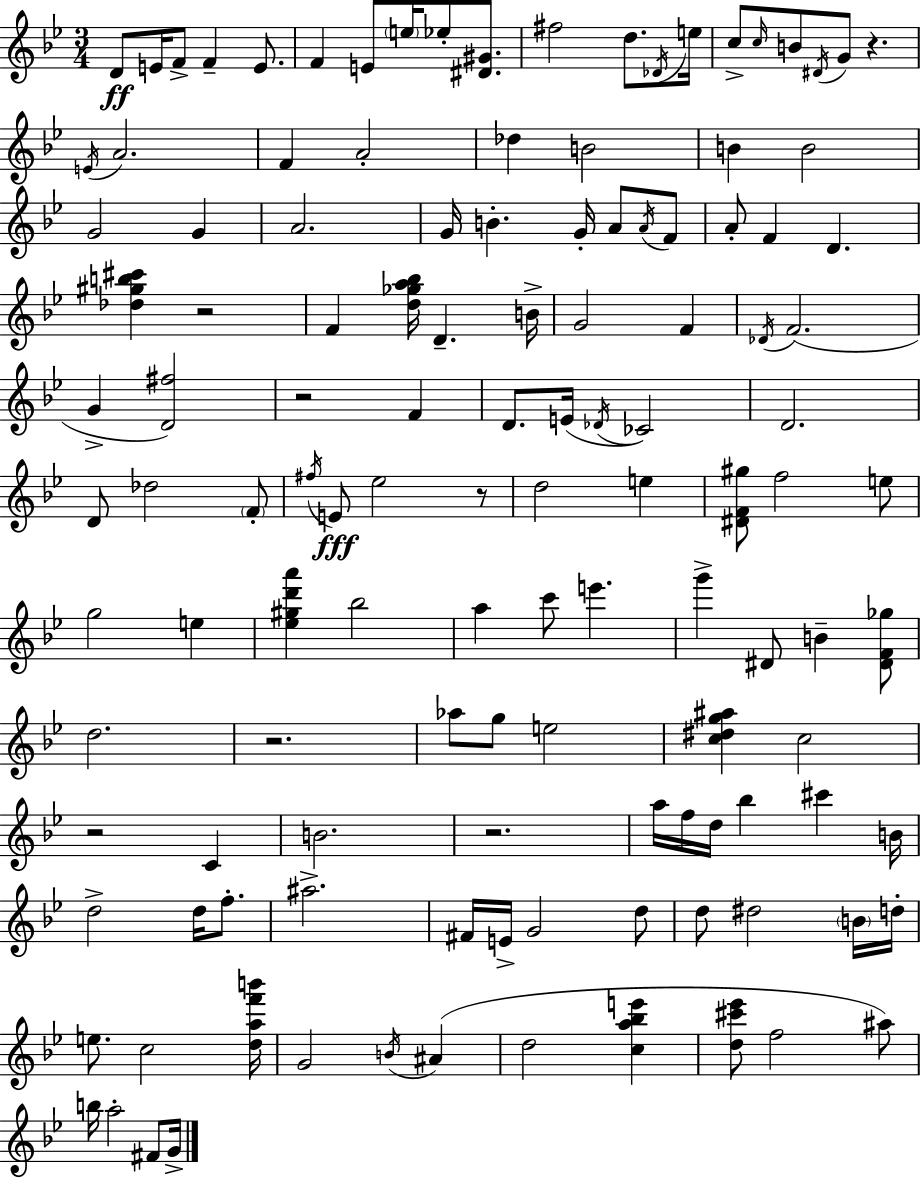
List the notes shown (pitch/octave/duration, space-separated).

D4/e E4/s F4/e F4/q E4/e. F4/q E4/e E5/s Eb5/e [D#4,G#4]/e. F#5/h D5/e. {Db4/s} E5/s C5/e {C5/s} B4/e {D#4/s} G4/e R/q. {E4/s} A4/h. F4/q A4/h Db5/q B4/h B4/q B4/h G4/h G4/q A4/h. G4/s B4/q. G4/s A4/e {A4/s} F4/e A4/e F4/q D4/q. [Db5,G#5,B5,C#6]/q R/h F4/q [D5,Gb5,A5,Bb5]/s D4/q. B4/s G4/h F4/q {Db4/s} F4/h. G4/q [D4,F#5]/h R/h F4/q D4/e. E4/s {Db4/s} Cb4/h D4/h. D4/e Db5/h F4/e {F#5/s} E4/e Eb5/h R/e D5/h E5/q [D#4,F4,G#5]/e F5/h E5/e G5/h E5/q [Eb5,G#5,D6,A6]/q Bb5/h A5/q C6/e E6/q. G6/q D#4/e B4/q [D#4,F4,Gb5]/e D5/h. R/h. Ab5/e G5/e E5/h [C5,D#5,G5,A#5]/q C5/h R/h C4/q B4/h. R/h. A5/s F5/s D5/s Bb5/q C#6/q B4/s D5/h D5/s F5/e. A#5/h. F#4/s E4/s G4/h D5/e D5/e D#5/h B4/s D5/s E5/e. C5/h [D5,A5,F6,B6]/s G4/h {B4/s} A#4/q D5/h [C5,A5,Bb5,E6]/q [D5,C#6,Eb6]/e F5/h A#5/e B5/s A5/h F#4/e G4/s